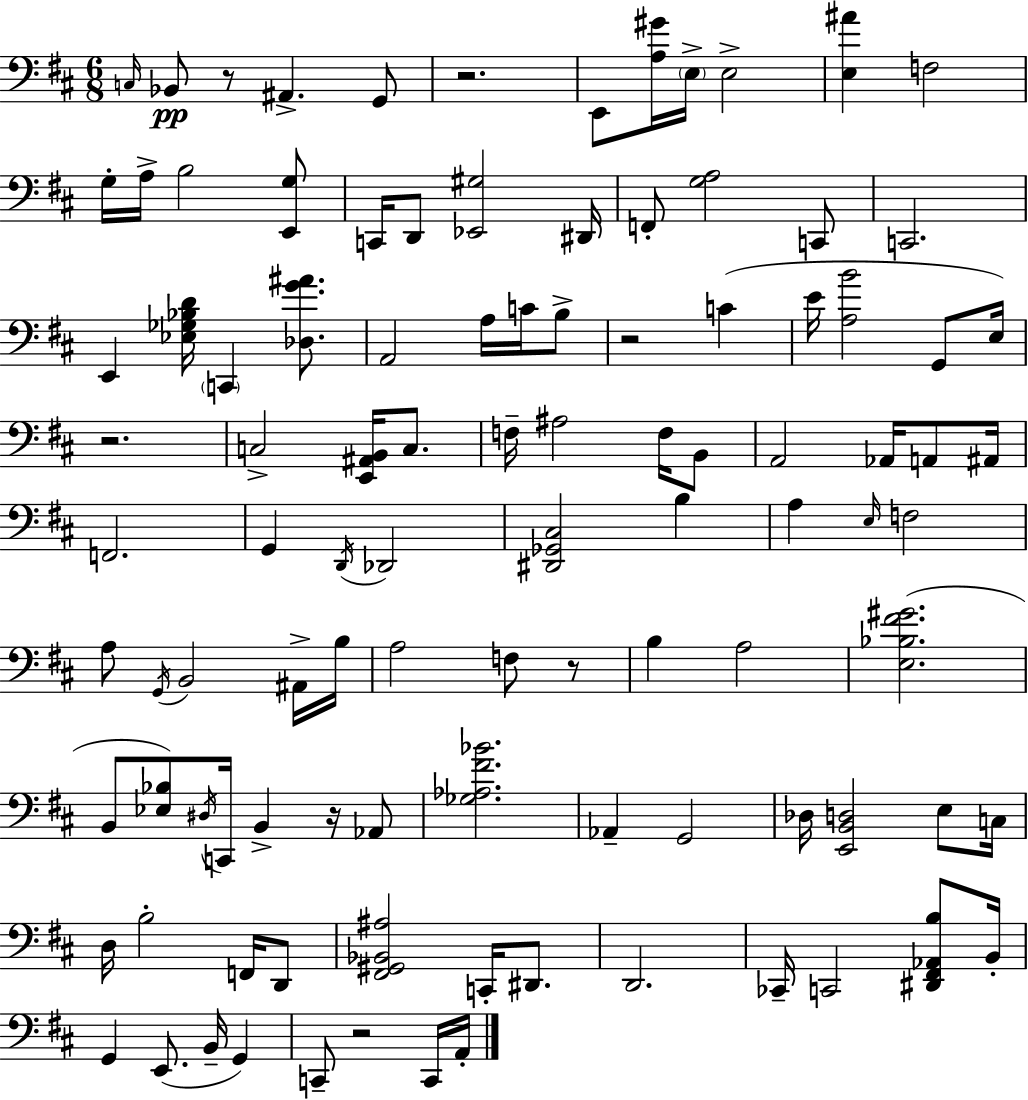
X:1
T:
M:6/8
L:1/8
K:D clef=bass
{=C,/2} !pp!_B,, z !accent!^A,,3 G,, | z6 | E,, [A,^G]/2 !accent!E,/2 !accent!E,4 | [E,^A]2 =F,4 |
.G,/2 !accent!A,/2 B,4 [E,,G,] | =C,,/2 D,, [_E,,^G,]4 ^D,,/2 | .=F,, [G,A,]4 =C,, | =C,,6 |
E,,2 [_E,_G,_B,D]/2 =C,,2 [_D,=G^A]3/2 | A,,4 A,/2 =C/2 !accent!B, | z4 (=C2 | E/2 [A,B]4 G,, E,/2) |
z6 | !accent!=C,4 [E,,^A,,B,,]/2 =C,3/2 | !tenuto!=F,/2 ^A,4 =F,/2 B,, | A,,4 _A,,/2 =A,, ^A,,/2 |
=F,,6 | G,,2 {/D,,/2} _D,,4 | [^D,,_G,,C,]4 B,2 | A,2 {E,/2} =F,4 |
A, {/G,,/2} B,,4 !accent!^A,,/2 B,/2 | A,4 =F, z | B,2 A,4 | ([E,_B,F^G]6 |
B,, [_E,_B,]) {/^D,/2} =C,,/2 !accent!=B,,2 z/2 _A,, | [_G,_A,F_B]6 | !tenuto!_A,,2 G,,4 | _D,/2 [E,,B,,=D,]4 E, =C,/2 |
D,/2 .B,4 =F,,/2 D,, | [F,,^G,,_B,,^A,]4 .=C,,/2 ^D,,3/2 | D,,6 | !tenuto!_C,,/2 =C,,4 [^D,,F,,_A,,B,] .B,,/2 |
G,,2 (E,,3/2 !tenuto!B,,/2 G,,2) | !tenuto!=C,, z4 =C,,/2 .A,,/2 |]